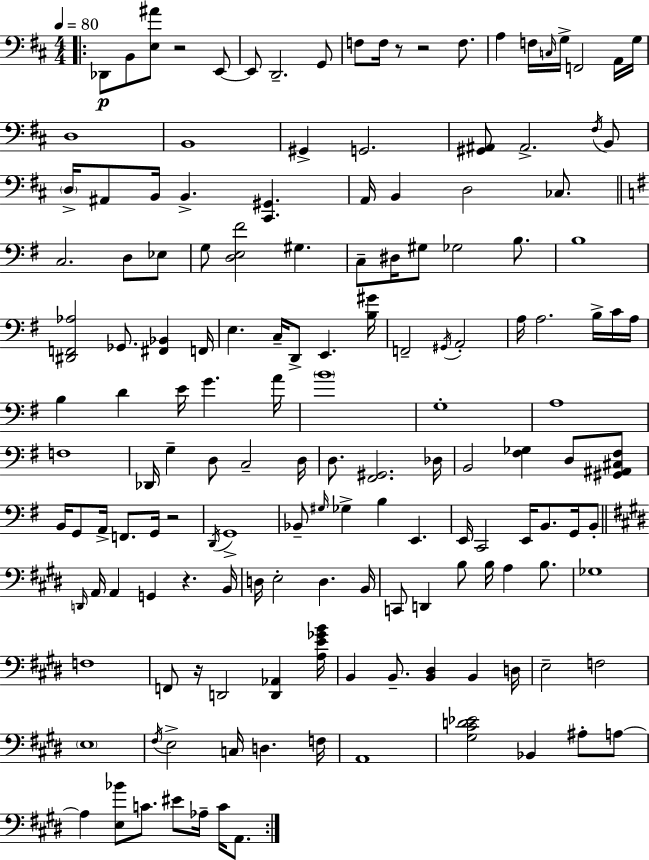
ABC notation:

X:1
T:
M:4/4
L:1/8
Q:1/4=80
K:D clef=bass
|: !p!_D,, B,, [E,^A] z4 E,,- | E,, !tenuto!D,,6 G,, | =F, =F,/2 z z4 =F,3/2 | A,2 =F,/2 {=C,/2} !accent!G,/2 =F,,4 A,,/2 G,/2 |
D,8 | B,,8 | !accent!^G,,2 =G,,6 | [^G,,^A,,] !accent!^A,,6 {/F,/2} B,, |
!accent!D,/2 ^A,, B,,/2 !accent!B,,3 [C,,^G,,]3 | A,,/2 B,,2 D,4 _C,3/2 ||
K:Em clef=bass
C,6 D, _E, | G, [D,E,F]4 ^G,3 | !tenuto!C, ^D,/2 ^G, _G,4 B,3/2 | B,8 |
[^D,,=F,,_A,]4 _G,,3/2 [^F,,_B,,]2 =F,,/2 | E,3 !tenuto!C,/2 !accent!D,, E,,3 [B,^G]/2 | !tenuto!=F,,4 {/^G,,/2} .A,,4 | A,/2 A,6 !accent!B,/2 C/2 A,/2 |
B,2 D2 E/2 G3 A/2 | B8 | .G,8 | A,8 |
=F,8 | _D,,/2 !tenuto!G,2 =D, !tenuto!C,4 =D,/2 | D,3/2 [F,,^G,,]6 _D,/2 | B,,4 [F,_G,]2 D, [^G,,^A,,^C,F,] |
B,,/2 G,, !accent!A,,/2 =F,,3/2 G,,/2 z4 | {/D,,/2} !accent!G,,8 | !tenuto!_B,, {^G,/2} !accent!_G,2 =B,2 E,,3 | E,,/2 C,,4 E,,/2 B,,3/2 G,,/2 .B,, ||
K:E clef=bass
{=D,,/2} A,,/2 A,,2 =G,,2 z3 B,,/2 | =D,/2 .E,4 =D,3 B,,/2 | =C,, =D,,2 B, B,/2 A,2 B,3/2 | _G,8 |
=F,8 | =F,, z/2 =D,,4 [=D,,_A,,]2 [=A,E_GB]/2 | B,,2 !tenuto!B,,3/2 [B,,D,]2 B,,2 =D,/2 | !tenuto!E,4 =F,4 |
E,8 | {/F,/2} !accent!E,4 =C,/2 =D,3 =F,/2 | A,,8 | [G,C=D_E]4 _B,,2 .^A, =A,- |
A,2 [E,_B] =C3/2 ^E !tenuto!_A,/2 =C/2 =A,,3/2 :|